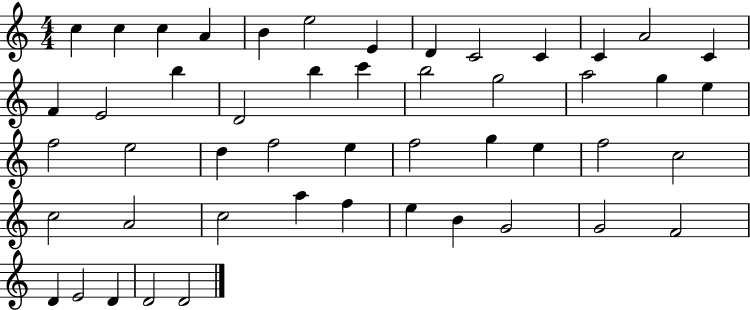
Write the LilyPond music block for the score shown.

{
  \clef treble
  \numericTimeSignature
  \time 4/4
  \key c \major
  c''4 c''4 c''4 a'4 | b'4 e''2 e'4 | d'4 c'2 c'4 | c'4 a'2 c'4 | \break f'4 e'2 b''4 | d'2 b''4 c'''4 | b''2 g''2 | a''2 g''4 e''4 | \break f''2 e''2 | d''4 f''2 e''4 | f''2 g''4 e''4 | f''2 c''2 | \break c''2 a'2 | c''2 a''4 f''4 | e''4 b'4 g'2 | g'2 f'2 | \break d'4 e'2 d'4 | d'2 d'2 | \bar "|."
}